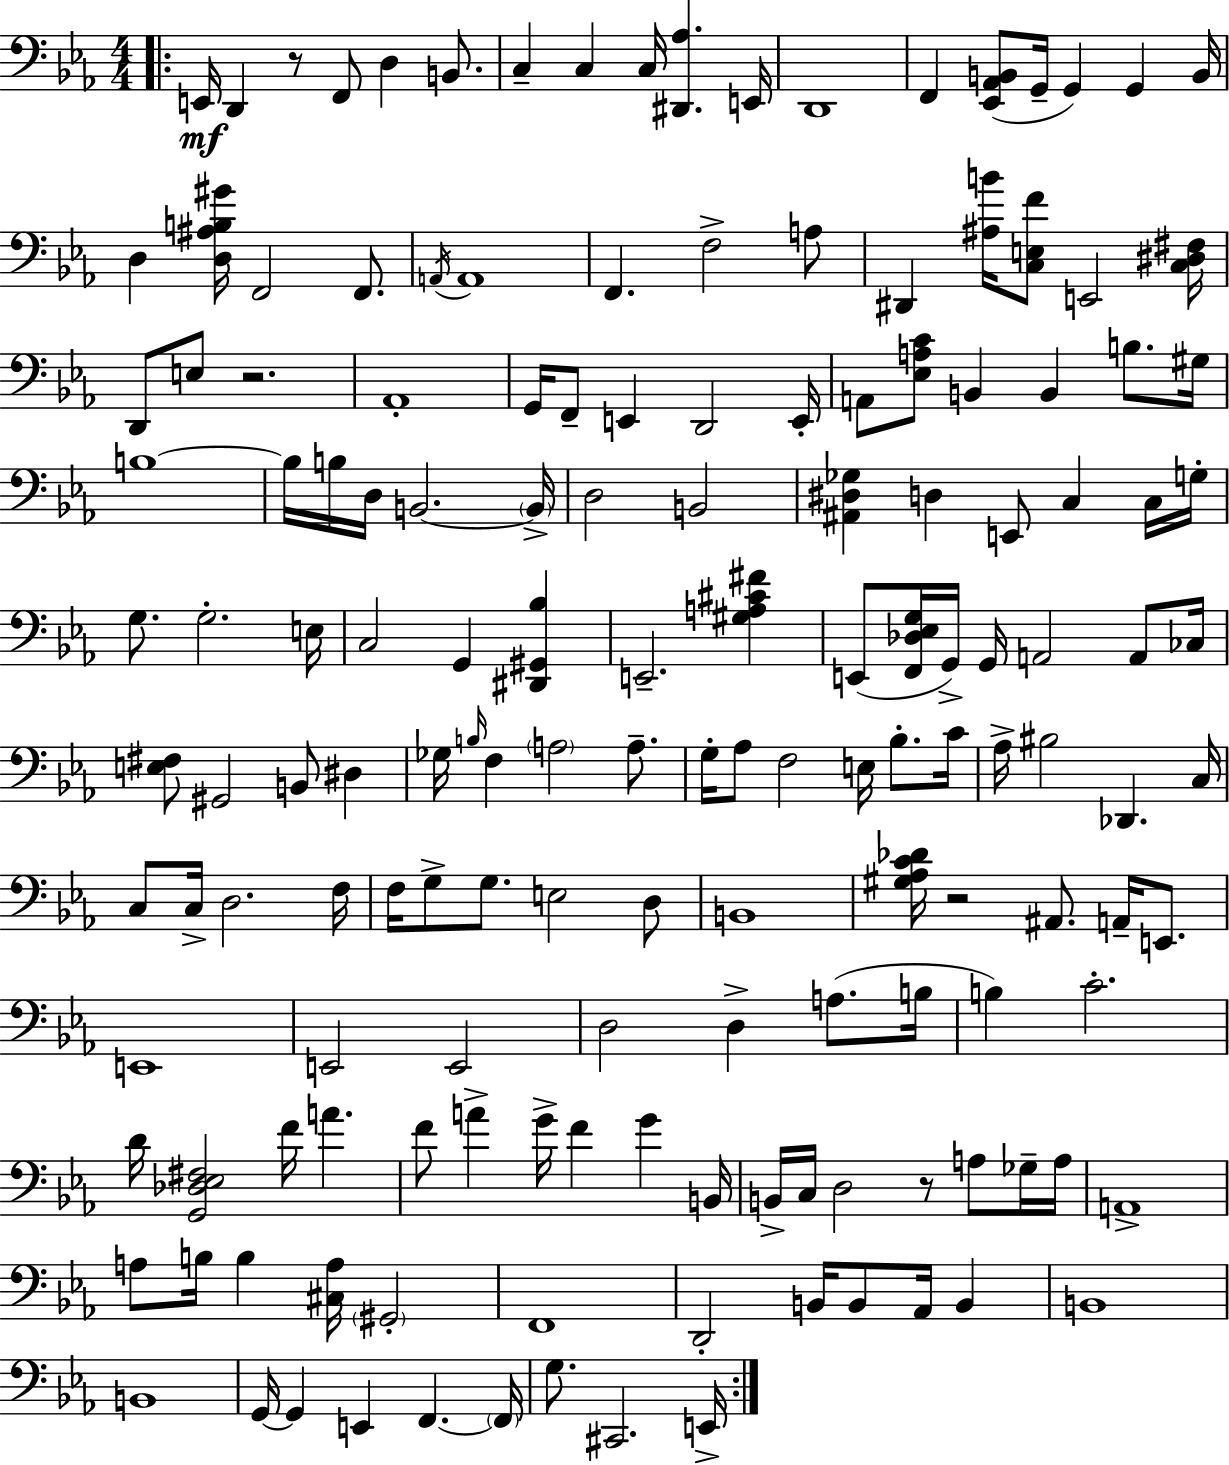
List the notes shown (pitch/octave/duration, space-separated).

E2/s D2/q R/e F2/e D3/q B2/e. C3/q C3/q C3/s [D#2,Ab3]/q. E2/s D2/w F2/q [Eb2,Ab2,B2]/e G2/s G2/q G2/q B2/s D3/q [D3,A#3,B3,G#4]/s F2/h F2/e. {A2/s} A2/w F2/q. F3/h A3/e D#2/q [A#3,B4]/s [C3,E3,F4]/e E2/h [C3,D#3,F#3]/s D2/e E3/e R/h. Ab2/w G2/s F2/e E2/q D2/h E2/s A2/e [Eb3,A3,C4]/e B2/q B2/q B3/e. G#3/s B3/w B3/s B3/s D3/s B2/h. B2/s D3/h B2/h [A#2,D#3,Gb3]/q D3/q E2/e C3/q C3/s G3/s G3/e. G3/h. E3/s C3/h G2/q [D#2,G#2,Bb3]/q E2/h. [G#3,A3,C#4,F#4]/q E2/e [F2,Db3,Eb3,G3]/s G2/s G2/s A2/h A2/e Cb3/s [E3,F#3]/e G#2/h B2/e D#3/q Gb3/s {B3/s} F3/q A3/h A3/e. G3/s Ab3/e F3/h E3/s Bb3/e. C4/s Ab3/s B#3/h Db2/q. C3/s C3/e C3/s D3/h. F3/s F3/s G3/e G3/e. E3/h D3/e B2/w [G#3,Ab3,C4,Db4]/s R/h A#2/e. A2/s E2/e. E2/w E2/h E2/h D3/h D3/q A3/e. B3/s B3/q C4/h. D4/s [G2,Db3,Eb3,F#3]/h F4/s A4/q. F4/e A4/q G4/s F4/q G4/q B2/s B2/s C3/s D3/h R/e A3/e Gb3/s A3/s A2/w A3/e B3/s B3/q [C#3,A3]/s G#2/h F2/w D2/h B2/s B2/e Ab2/s B2/q B2/w B2/w G2/s G2/q E2/q F2/q. F2/s G3/e. C#2/h. E2/s